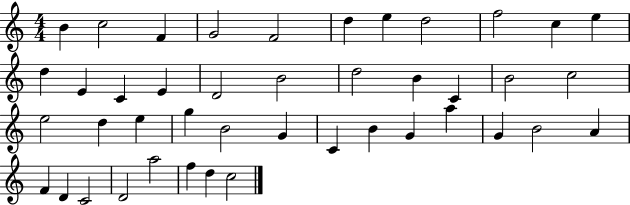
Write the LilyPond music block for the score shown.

{
  \clef treble
  \numericTimeSignature
  \time 4/4
  \key c \major
  b'4 c''2 f'4 | g'2 f'2 | d''4 e''4 d''2 | f''2 c''4 e''4 | \break d''4 e'4 c'4 e'4 | d'2 b'2 | d''2 b'4 c'4 | b'2 c''2 | \break e''2 d''4 e''4 | g''4 b'2 g'4 | c'4 b'4 g'4 a''4 | g'4 b'2 a'4 | \break f'4 d'4 c'2 | d'2 a''2 | f''4 d''4 c''2 | \bar "|."
}